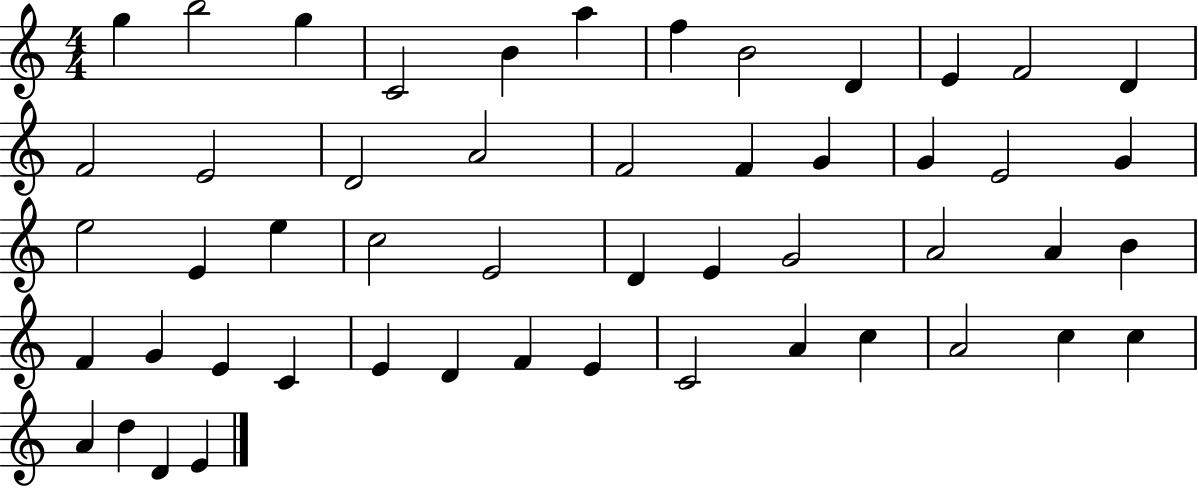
X:1
T:
M:4/4
L:1/8
K:C
g2 b4 g2 | C4 B2 a2 | f2 B4 D2 | E2 F4 D2 |
F4 E4 | D4 A4 | F4 F2 G2 | G2 E4 G2 |
e4 E2 e2 | c4 E4 | D2 E2 G4 | A4 A2 B2 |
F2 G2 E2 C2 | E2 D2 F2 E2 | C4 A2 c2 | A4 c2 c2 |
A2 d2 D2 E2 |]